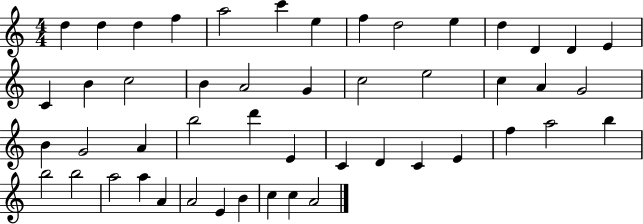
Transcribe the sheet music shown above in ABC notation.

X:1
T:
M:4/4
L:1/8
K:C
d2 d2 d2 f2 | a4 c'2 e2 | f2 d4 e2 | d2 D2 D2 E2 |
C2 B2 c4 | B2 A4 G2 | c4 e4 | c2 A2 G4 |
B2 G4 A2 | b4 d'2 E2 | C2 D2 C2 E2 | f2 a4 b2 |
b4 b4 | a4 a2 A2 | A4 E2 B2 | c2 c2 A4 |]